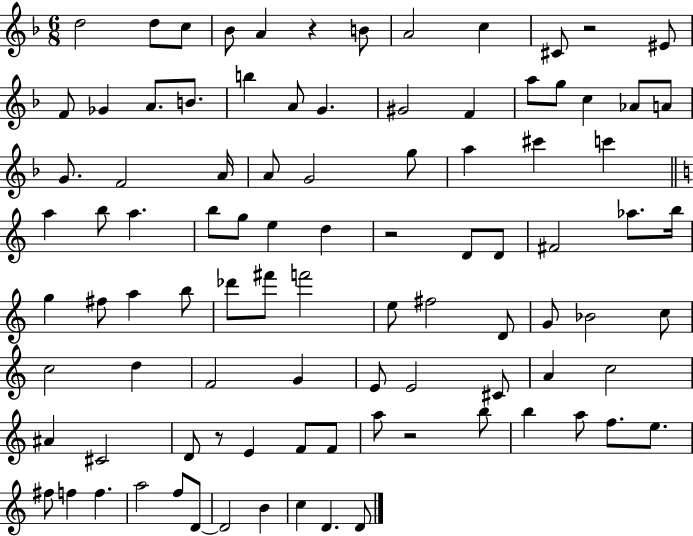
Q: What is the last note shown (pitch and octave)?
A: D4